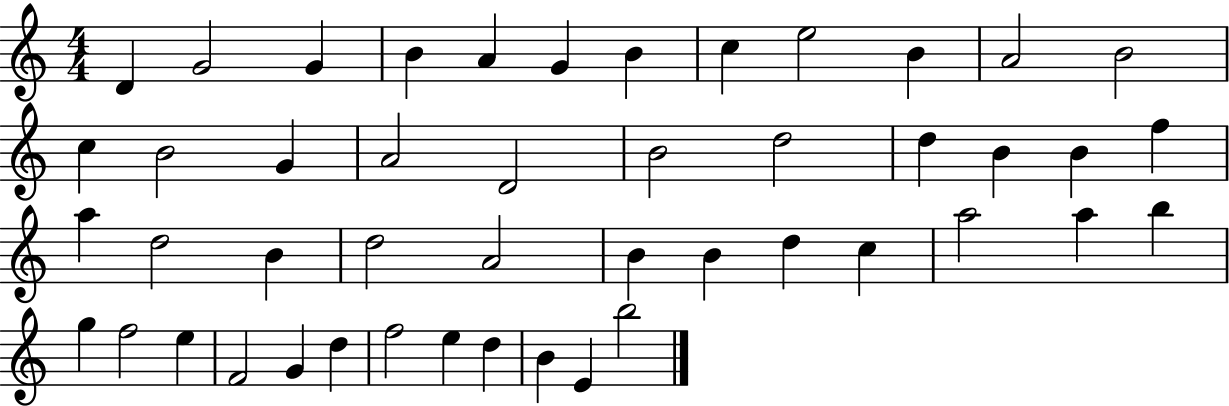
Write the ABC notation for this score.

X:1
T:
M:4/4
L:1/8
K:C
D2 G4 G2 | B2 A2 G2 B2 | c2 e4 B2 | A4 B4 |
c2 B4 G2 | A4 D4 | B4 d4 | d2 B2 B2 f2 |
a2 d4 B2 | d4 A4 | B2 B2 d2 c2 | a4 a2 b2 |
g2 f4 e2 | F4 G2 d2 | f4 e2 d2 | B2 E2 b4 |]